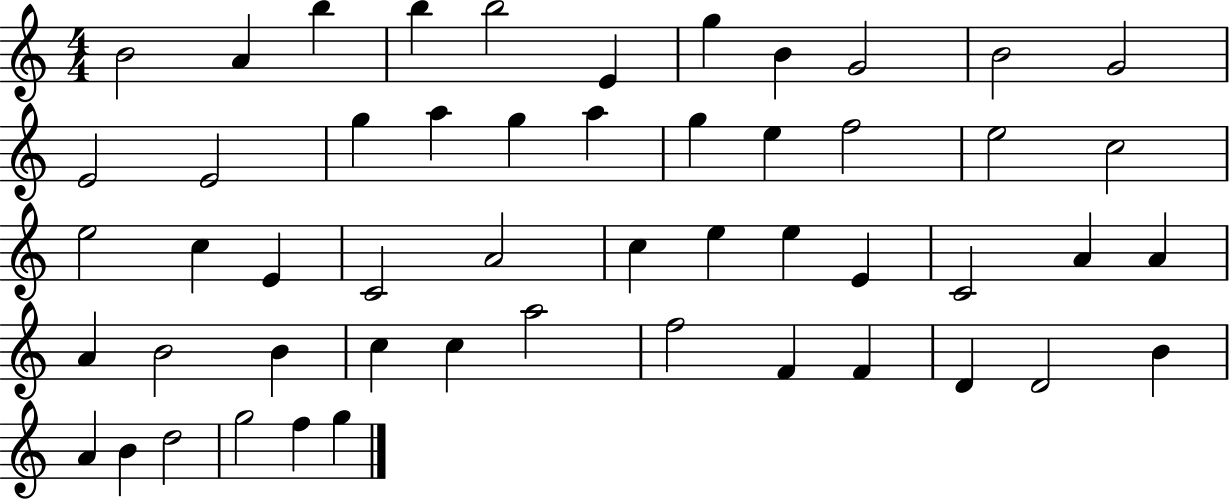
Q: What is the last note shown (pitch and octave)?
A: G5